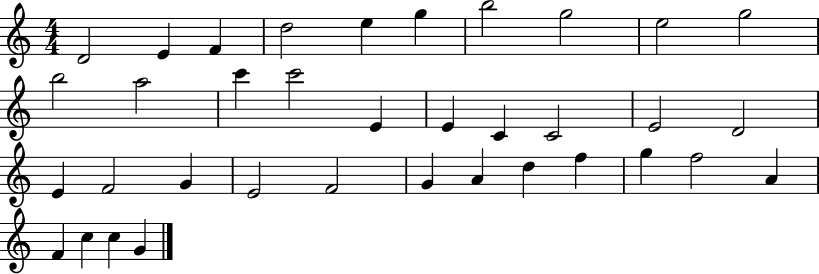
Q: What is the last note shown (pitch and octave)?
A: G4